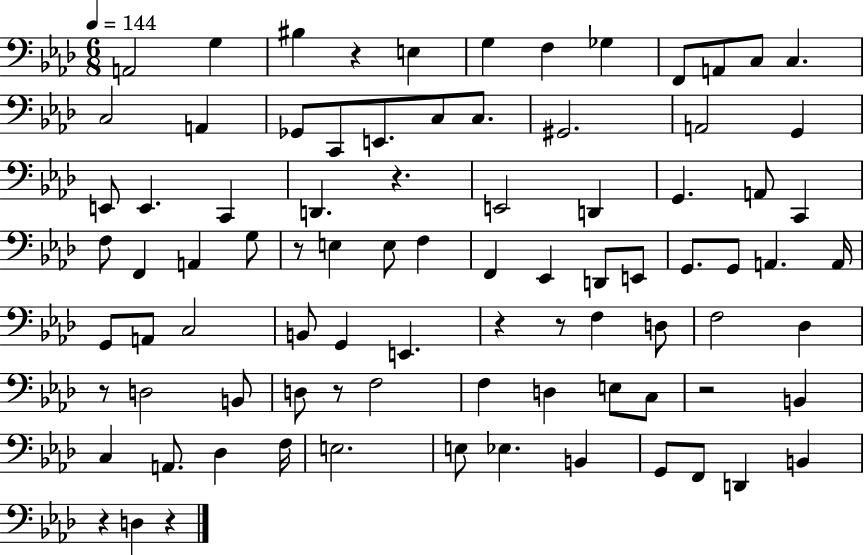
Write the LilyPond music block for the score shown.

{
  \clef bass
  \numericTimeSignature
  \time 6/8
  \key aes \major
  \tempo 4 = 144
  a,2 g4 | bis4 r4 e4 | g4 f4 ges4 | f,8 a,8 c8 c4. | \break c2 a,4 | ges,8 c,8 e,8. c8 c8. | gis,2. | a,2 g,4 | \break e,8 e,4. c,4 | d,4. r4. | e,2 d,4 | g,4. a,8 c,4 | \break f8 f,4 a,4 g8 | r8 e4 e8 f4 | f,4 ees,4 d,8 e,8 | g,8. g,8 a,4. a,16 | \break g,8 a,8 c2 | b,8 g,4 e,4. | r4 r8 f4 d8 | f2 des4 | \break r8 d2 b,8 | d8 r8 f2 | f4 d4 e8 c8 | r2 b,4 | \break c4 a,8. des4 f16 | e2. | e8 ees4. b,4 | g,8 f,8 d,4 b,4 | \break r4 d4 r4 | \bar "|."
}